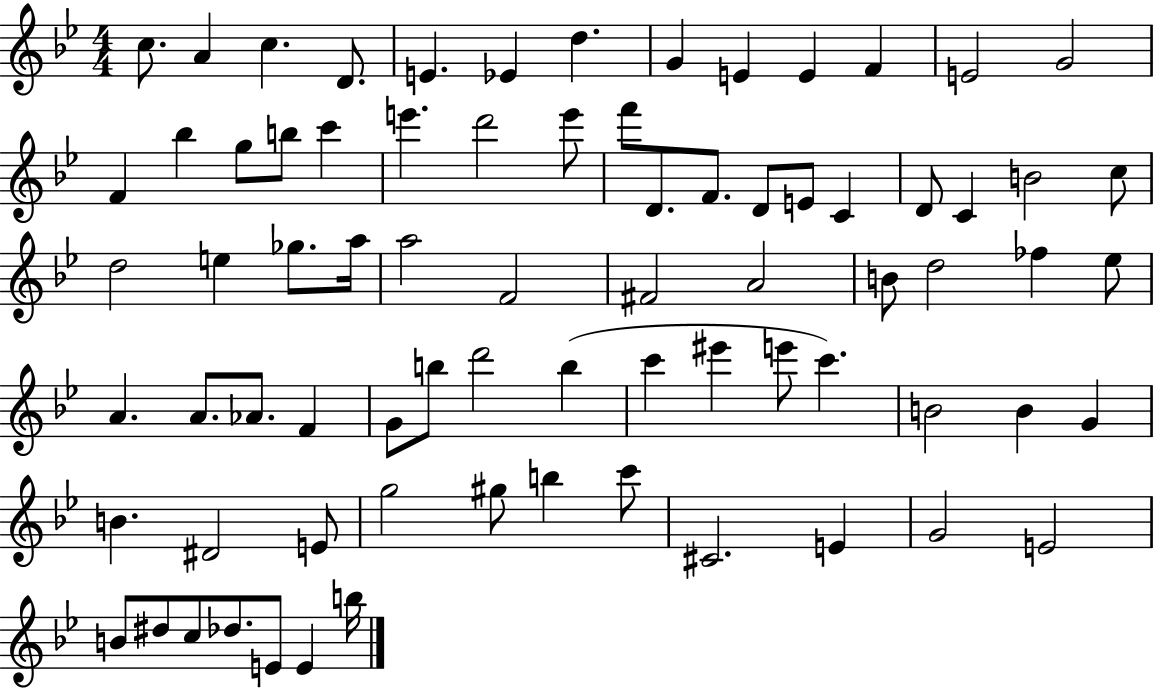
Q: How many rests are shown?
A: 0